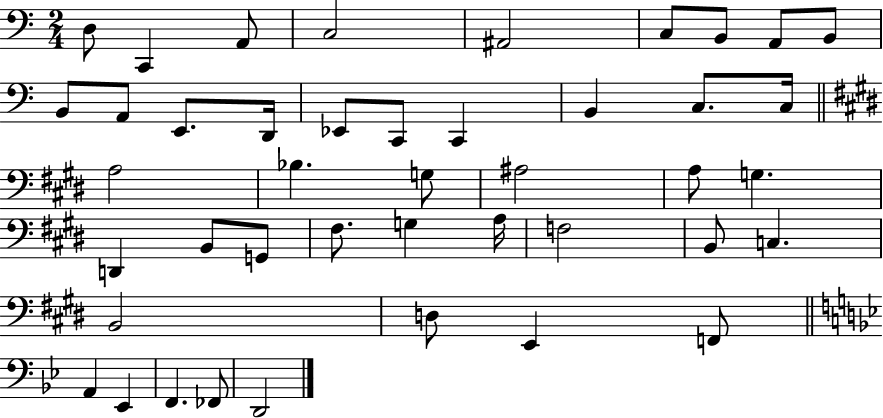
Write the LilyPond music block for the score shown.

{
  \clef bass
  \numericTimeSignature
  \time 2/4
  \key c \major
  d8 c,4 a,8 | c2 | ais,2 | c8 b,8 a,8 b,8 | \break b,8 a,8 e,8. d,16 | ees,8 c,8 c,4 | b,4 c8. c16 | \bar "||" \break \key e \major a2 | bes4. g8 | ais2 | a8 g4. | \break d,4 b,8 g,8 | fis8. g4 a16 | f2 | b,8 c4. | \break b,2 | d8 e,4 f,8 | \bar "||" \break \key bes \major a,4 ees,4 | f,4. fes,8 | d,2 | \bar "|."
}